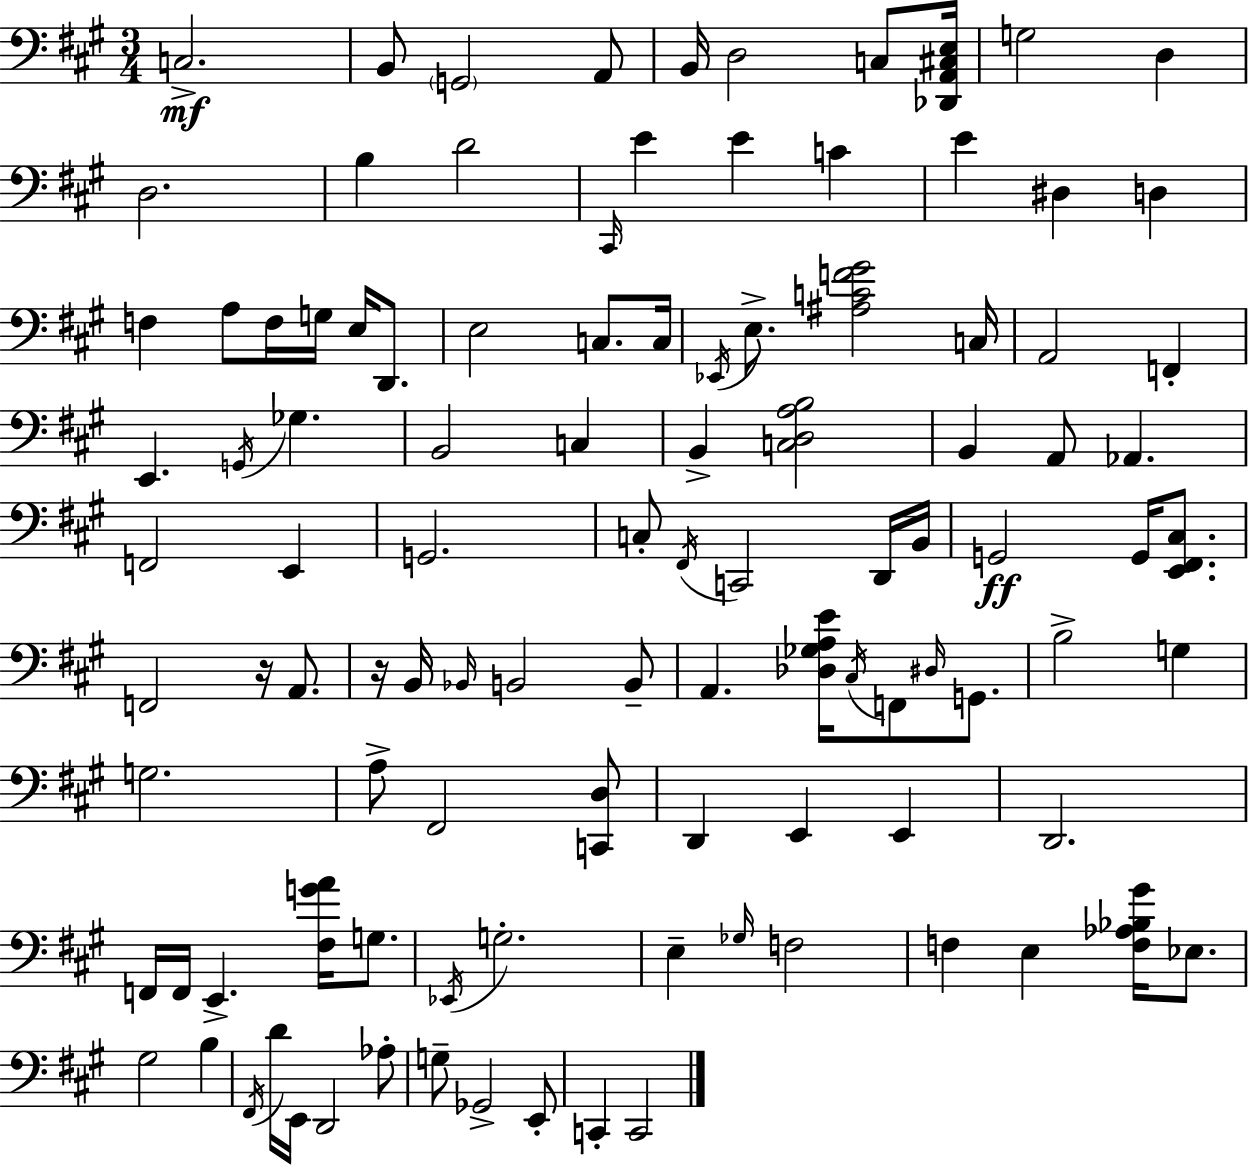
C3/h. B2/e G2/h A2/e B2/s D3/h C3/e [Db2,A2,C#3,E3]/s G3/h D3/q D3/h. B3/q D4/h {C#2/s} E4/q E4/q C4/q E4/q D#3/q D3/q F3/q A3/e F3/s G3/s E3/s D2/e. E3/h C3/e. C3/s {Eb2/s} E3/e. [A#3,C4,F4,G#4]/h C3/s A2/h F2/q E2/q. {G2/s} Gb3/q. B2/h C3/q B2/q [C3,D3,A3,B3]/h B2/q A2/e Ab2/q. F2/h E2/q G2/h. C3/e {F#2/s} C2/h D2/s B2/s G2/h G2/s [E2,F#2,C#3]/e. F2/h R/s A2/e. R/s B2/s {Bb2/s} B2/h B2/e A2/q. [Db3,Gb3,A3,E4]/s {C#3/s} F2/e {D#3/s} G2/e. B3/h G3/q G3/h. A3/e F#2/h [C2,D3]/e D2/q E2/q E2/q D2/h. F2/s F2/s E2/q. [F#3,G4,A4]/s G3/e. {Eb2/s} G3/h. E3/q {Gb3/s} F3/h F3/q E3/q [F3,Ab3,Bb3,G#4]/s Eb3/e. G#3/h B3/q {F#2/s} D4/s E2/s D2/h Ab3/e G3/e Gb2/h E2/e C2/q C2/h